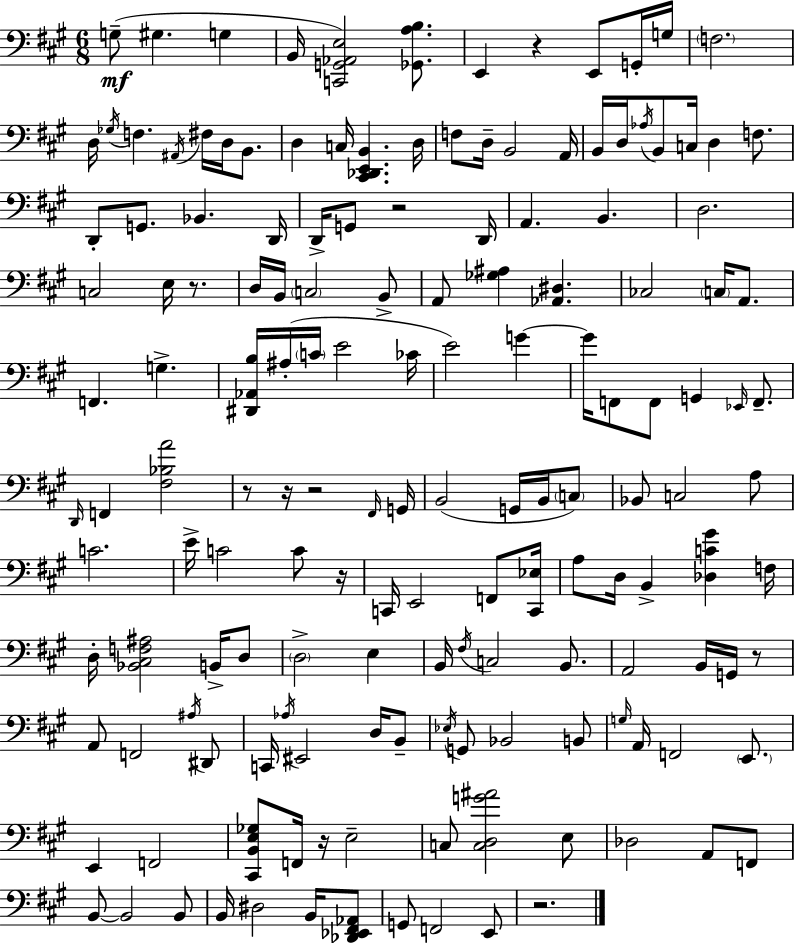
{
  \clef bass
  \numericTimeSignature
  \time 6/8
  \key a \major
  g8--(\mf gis4. g4 | b,16 <c, g, aes, e>2) <ges, a b>8. | e,4 r4 e,8 g,16-. g16 | \parenthesize f2. | \break d16 \acciaccatura { ges16 } f4. \acciaccatura { ais,16 } fis16 d16 b,8. | d4 c16 <cis, des, e, b,>4. d16 | f8 d16-- b,2 a,16 | b,16 d16 \acciaccatura { aes16 } b,8 c16 d4 f8. | \break d,8-. g,8. bes,4. d,16 | d,16-> g,8 r2 d,16 | a,4. b,4. | d2. | \break c2 e16 r8. | d16 b,16 \parenthesize c2 b,8-> | a,8 <ges ais>4 <aes, dis>4. | ces2 \parenthesize c16 a,8. | \break f,4. g4.-> | <dis, aes, b>16 ais16-.( \parenthesize c'16 e'2 ces'16 | e'2) g'4~ | g'16 f,8 f,8 g,4 \grace { ees,16 } f,8.-- | \break \grace { d,16 } f,4 <fis bes a'>2 | r8 r16 r2 \grace { fis,16 } g,16 | b,2( g,16 b,16 \parenthesize c8) | bes,8 c2 a8 | \break c'2. | e'16-> c'2 c'8 r16 | c,16 e,2 f,8 <c, ees>16 | a8 d16 b,4-> <des c' gis'>4 f16 | \break d16-. <bes, cis f ais>2 b,16-> d8 | \parenthesize d2-> e4 | b,16 \acciaccatura { fis16 } c2 b,8. | a,2 b,16 g,16 r8 | \break a,8 f,2 \acciaccatura { ais16 } dis,8 | c,16 \acciaccatura { aes16 } eis,2 d16 b,8-- | \acciaccatura { ees16 } g,8 bes,2 b,8 | \grace { g16 } a,16 f,2 \parenthesize e,8. | \break e,4 f,2 | <cis, b, e ges>8 f,16 r16 e2-- | c8 <c d g' ais'>2 e8 | des2 a,8 f,8 | \break b,8~ b,2 b,8 | b,16 dis2 b,16 <des, ees, fis, aes,>8 | g,8 f,2 e,8 | r2. | \break \bar "|."
}